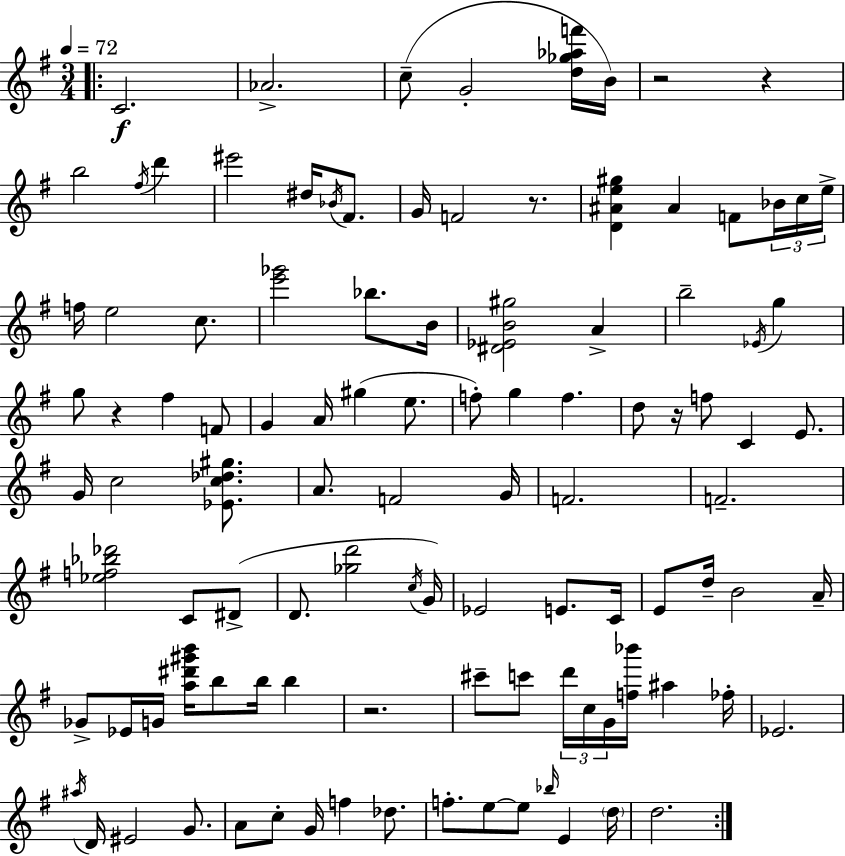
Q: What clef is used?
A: treble